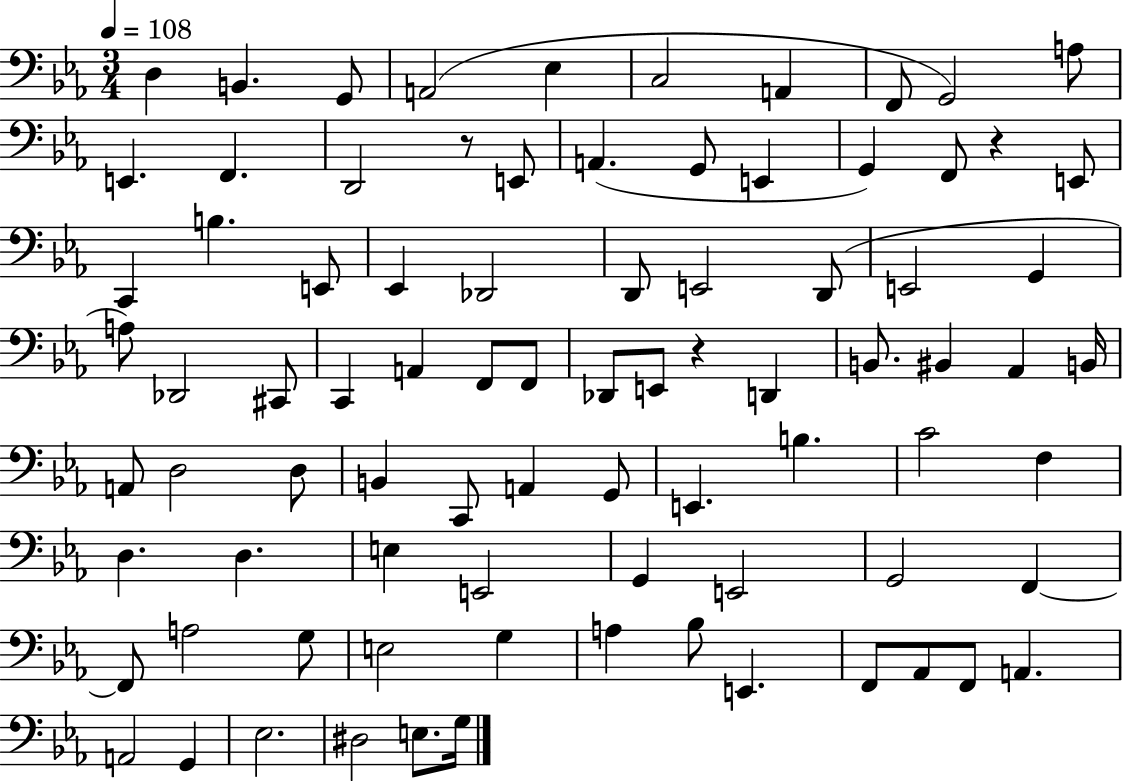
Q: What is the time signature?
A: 3/4